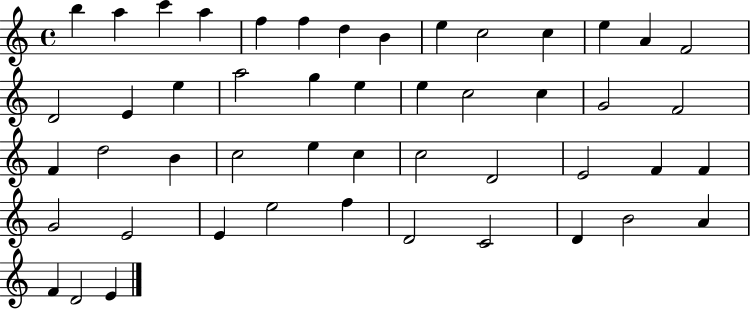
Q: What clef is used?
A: treble